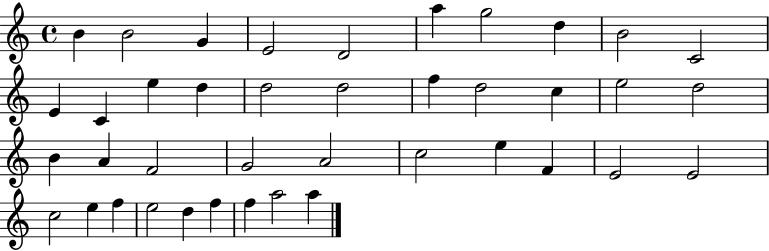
B4/q B4/h G4/q E4/h D4/h A5/q G5/h D5/q B4/h C4/h E4/q C4/q E5/q D5/q D5/h D5/h F5/q D5/h C5/q E5/h D5/h B4/q A4/q F4/h G4/h A4/h C5/h E5/q F4/q E4/h E4/h C5/h E5/q F5/q E5/h D5/q F5/q F5/q A5/h A5/q